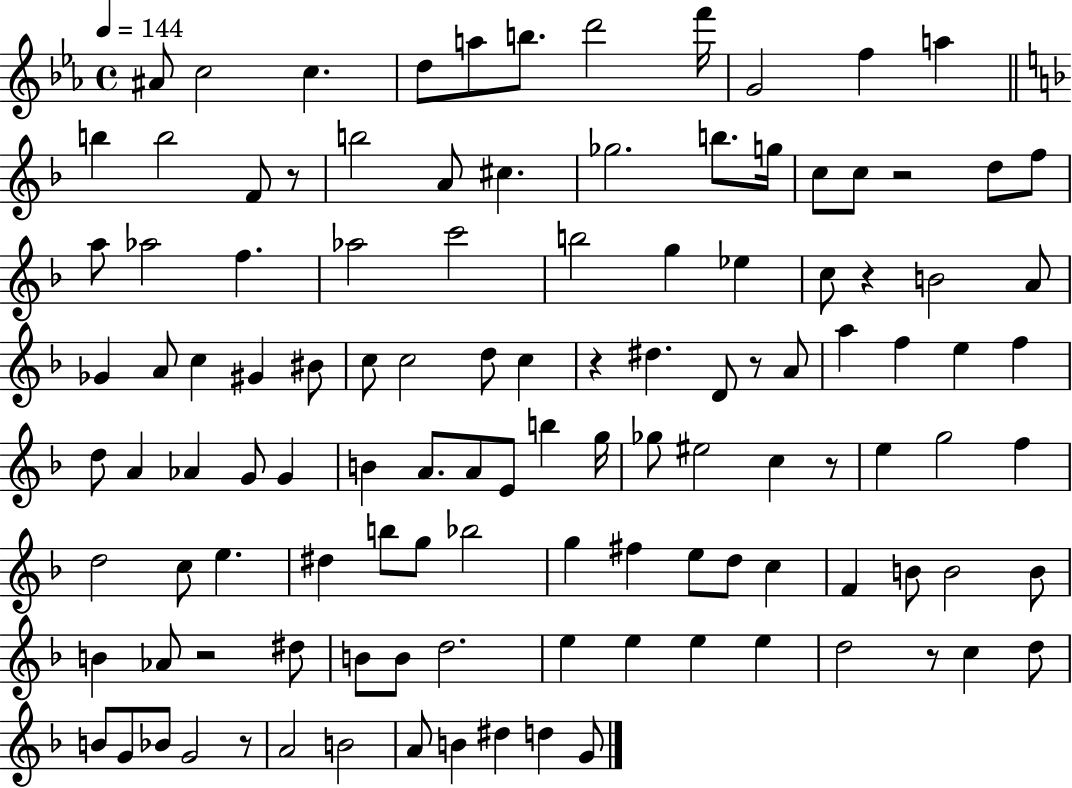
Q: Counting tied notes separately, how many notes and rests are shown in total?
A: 117